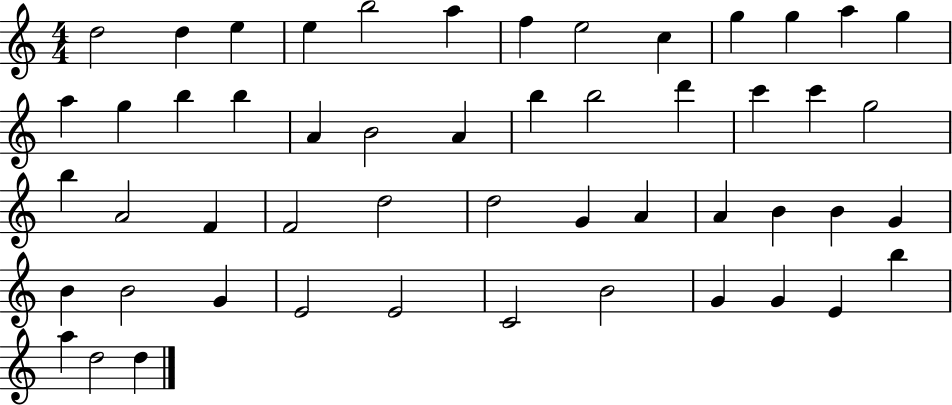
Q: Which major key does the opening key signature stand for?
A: C major